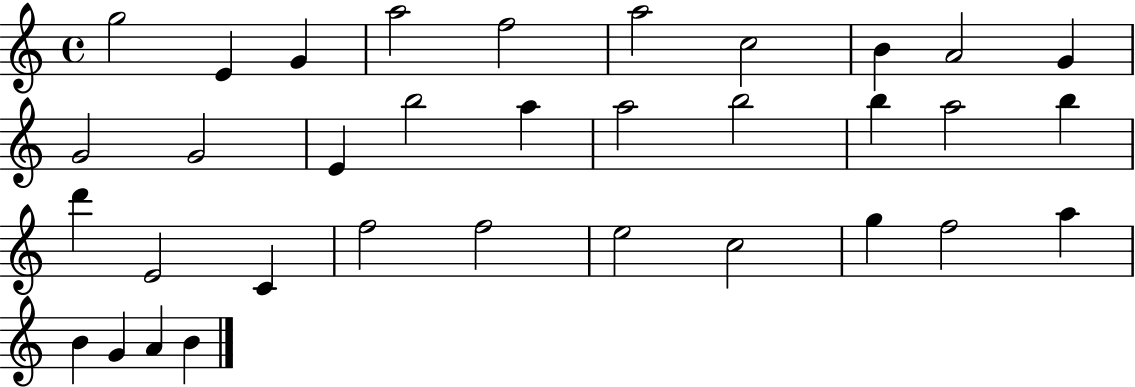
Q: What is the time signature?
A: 4/4